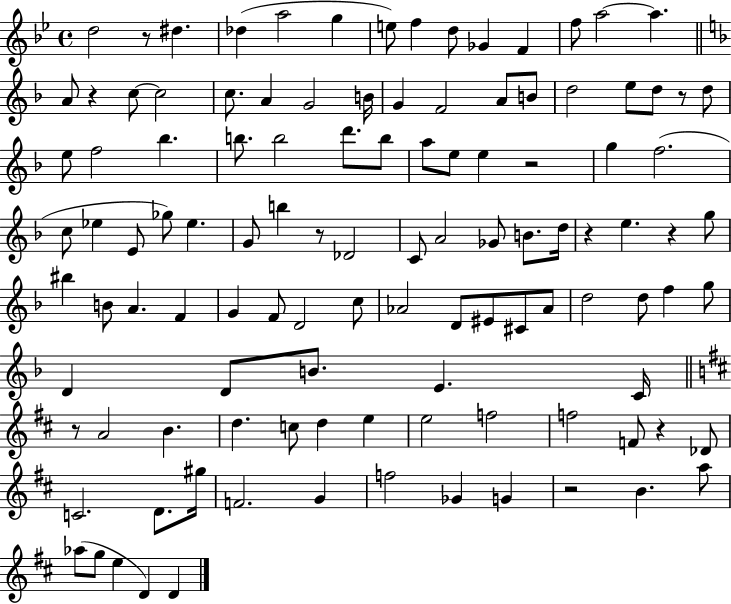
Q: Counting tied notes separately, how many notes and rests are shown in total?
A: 113